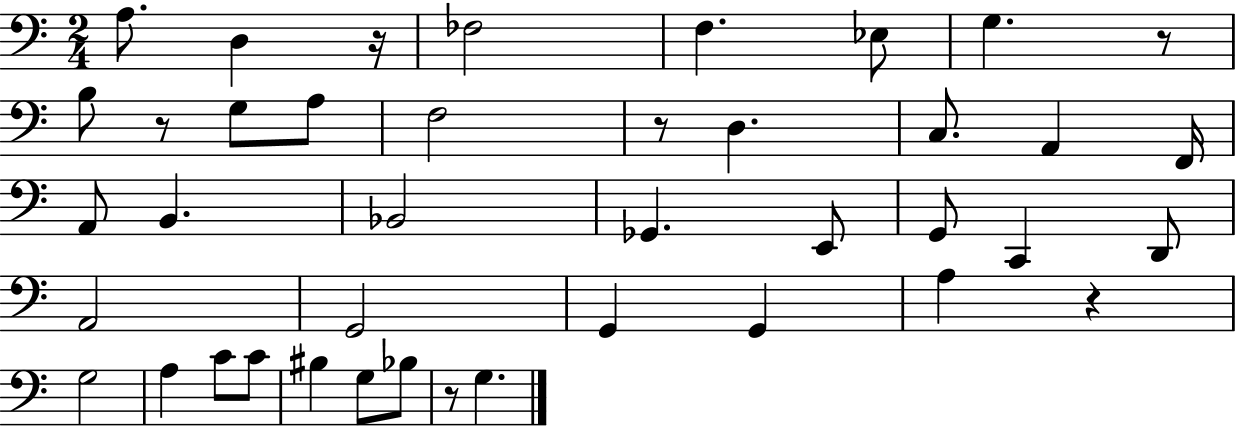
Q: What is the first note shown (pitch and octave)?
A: A3